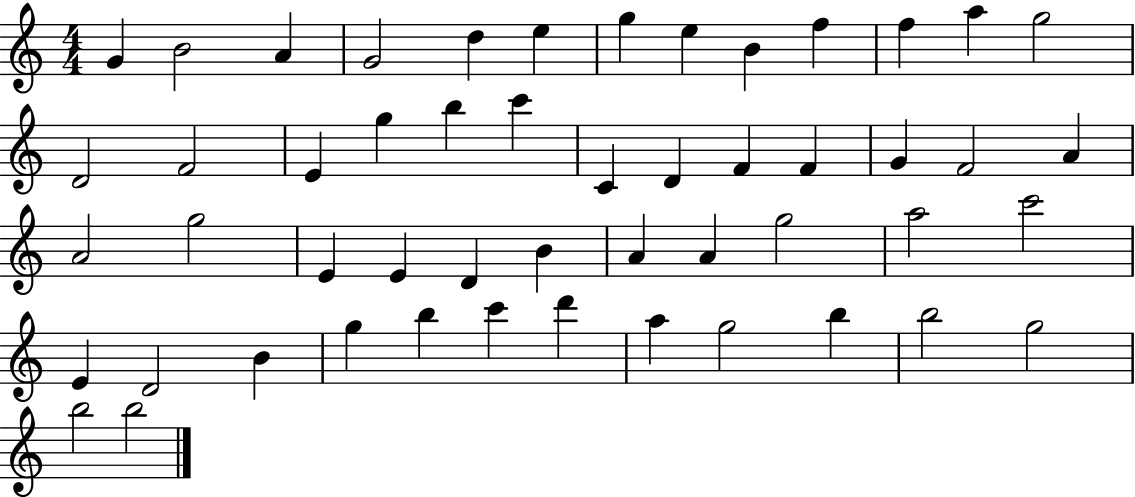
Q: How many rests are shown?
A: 0